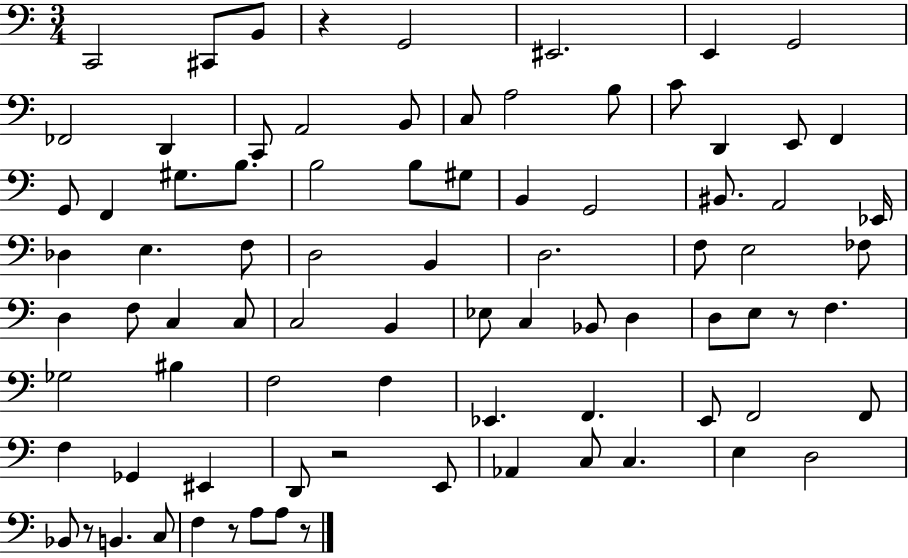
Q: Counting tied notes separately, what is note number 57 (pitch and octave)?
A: F3